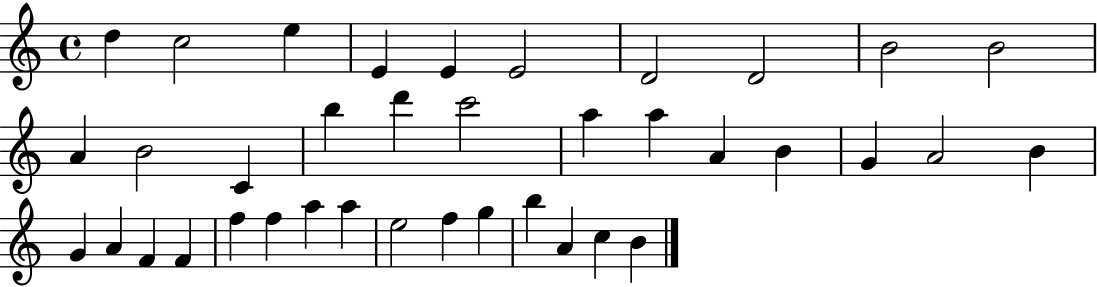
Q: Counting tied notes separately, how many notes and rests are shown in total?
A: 38